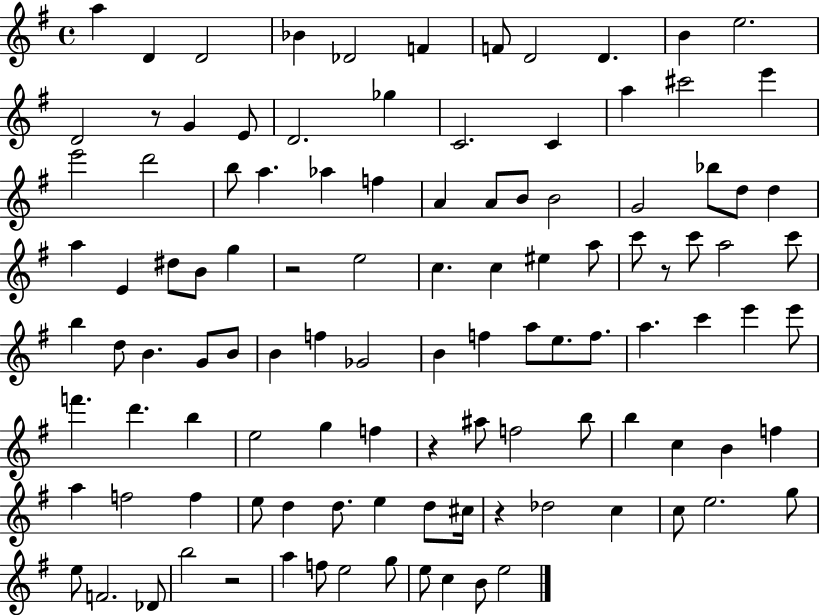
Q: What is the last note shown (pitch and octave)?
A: E5